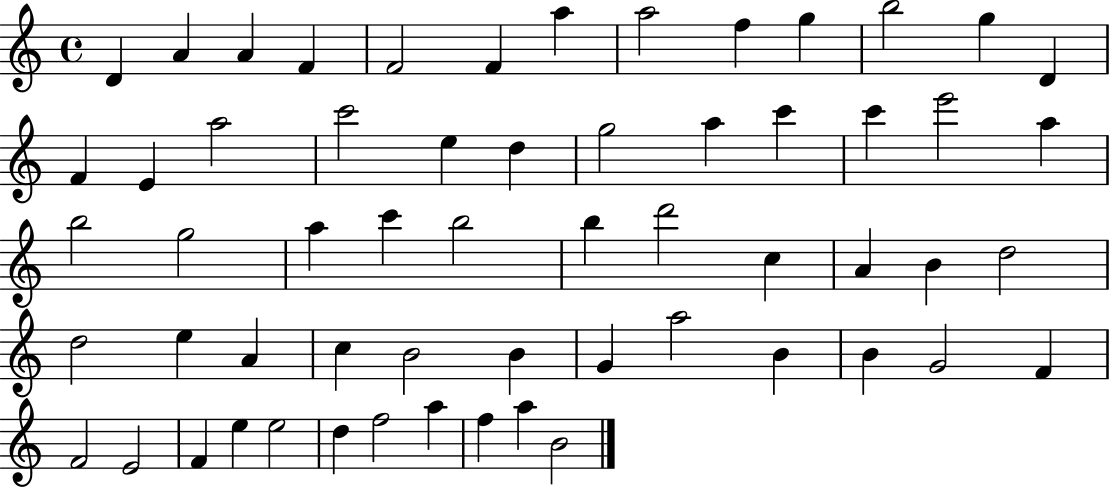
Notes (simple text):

D4/q A4/q A4/q F4/q F4/h F4/q A5/q A5/h F5/q G5/q B5/h G5/q D4/q F4/q E4/q A5/h C6/h E5/q D5/q G5/h A5/q C6/q C6/q E6/h A5/q B5/h G5/h A5/q C6/q B5/h B5/q D6/h C5/q A4/q B4/q D5/h D5/h E5/q A4/q C5/q B4/h B4/q G4/q A5/h B4/q B4/q G4/h F4/q F4/h E4/h F4/q E5/q E5/h D5/q F5/h A5/q F5/q A5/q B4/h